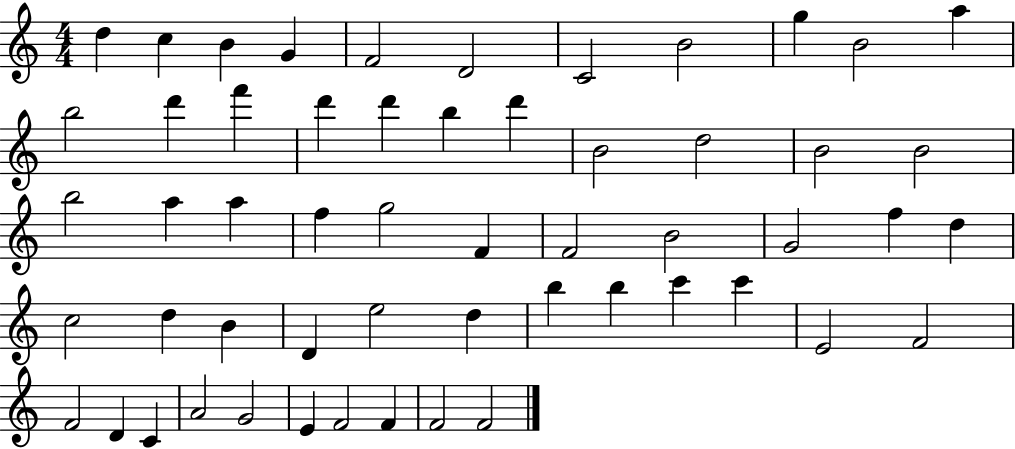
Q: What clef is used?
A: treble